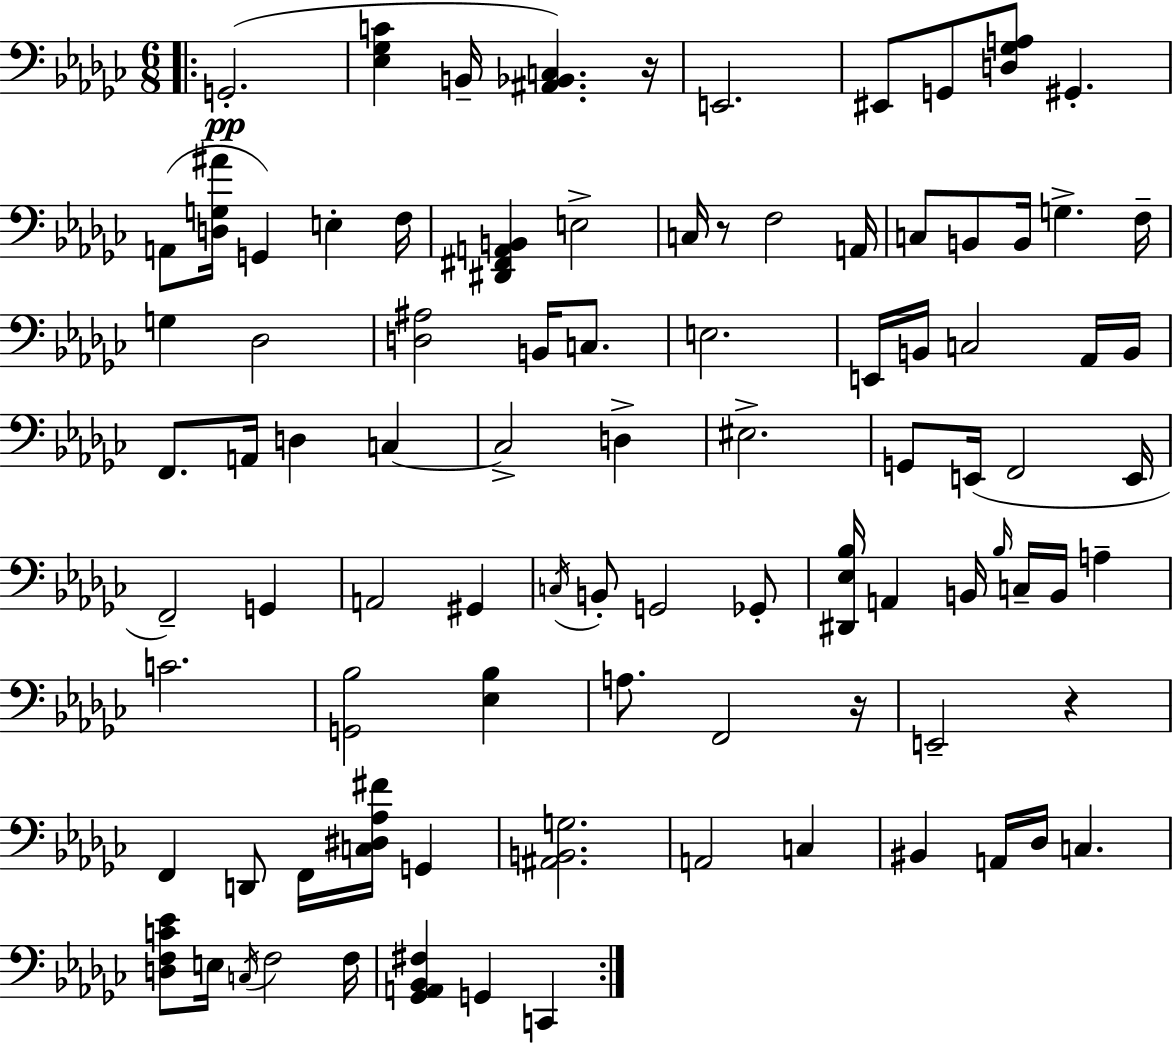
G2/h. [Eb3,Gb3,C4]/q B2/s [A#2,Bb2,C3]/q. R/s E2/h. E#2/e G2/e [D3,Gb3,A3]/e G#2/q. A2/e [D3,G3,A#4]/s G2/q E3/q F3/s [D#2,F#2,A2,B2]/q E3/h C3/s R/e F3/h A2/s C3/e B2/e B2/s G3/q. F3/s G3/q Db3/h [D3,A#3]/h B2/s C3/e. E3/h. E2/s B2/s C3/h Ab2/s B2/s F2/e. A2/s D3/q C3/q C3/h D3/q E#3/h. G2/e E2/s F2/h E2/s F2/h G2/q A2/h G#2/q {C3/s} B2/e G2/h Gb2/e [D#2,Eb3,Bb3]/s A2/q B2/s {Bb3/s} C3/s B2/s A3/q C4/h. [G2,Bb3]/h [Eb3,Bb3]/q A3/e. F2/h R/s E2/h R/q F2/q D2/e F2/s [C3,D#3,Ab3,F#4]/s G2/q [A#2,B2,G3]/h. A2/h C3/q B#2/q A2/s Db3/s C3/q. [D3,F3,C4,Eb4]/e E3/s {C3/s} F3/h F3/s [Gb2,A2,Bb2,F#3]/q G2/q C2/q